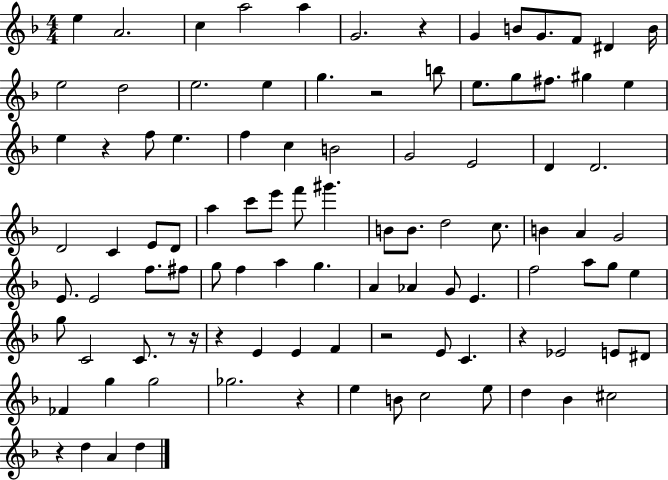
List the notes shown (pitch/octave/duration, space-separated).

E5/q A4/h. C5/q A5/h A5/q G4/h. R/q G4/q B4/e G4/e. F4/e D#4/q B4/s E5/h D5/h E5/h. E5/q G5/q. R/h B5/e E5/e. G5/e F#5/e. G#5/q E5/q E5/q R/q F5/e E5/q. F5/q C5/q B4/h G4/h E4/h D4/q D4/h. D4/h C4/q E4/e D4/e A5/q C6/e E6/e F6/e G#6/q. B4/e B4/e. D5/h C5/e. B4/q A4/q G4/h E4/e. E4/h F5/e. F#5/e G5/e F5/q A5/q G5/q. A4/q Ab4/q G4/e E4/q. F5/h A5/e G5/e E5/q G5/e C4/h C4/e. R/e R/s R/q E4/q E4/q F4/q R/h E4/e C4/q. R/q Eb4/h E4/e D#4/e Fb4/q G5/q G5/h Gb5/h. R/q E5/q B4/e C5/h E5/e D5/q Bb4/q C#5/h R/q D5/q A4/q D5/q